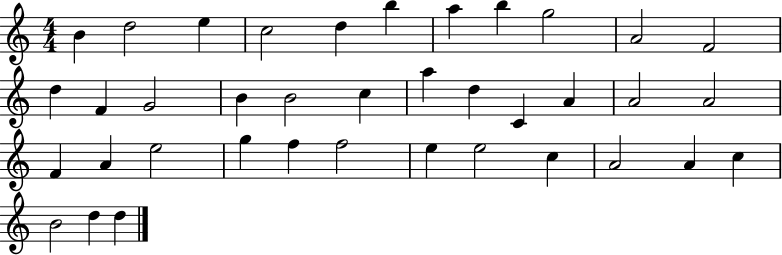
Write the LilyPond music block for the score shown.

{
  \clef treble
  \numericTimeSignature
  \time 4/4
  \key c \major
  b'4 d''2 e''4 | c''2 d''4 b''4 | a''4 b''4 g''2 | a'2 f'2 | \break d''4 f'4 g'2 | b'4 b'2 c''4 | a''4 d''4 c'4 a'4 | a'2 a'2 | \break f'4 a'4 e''2 | g''4 f''4 f''2 | e''4 e''2 c''4 | a'2 a'4 c''4 | \break b'2 d''4 d''4 | \bar "|."
}